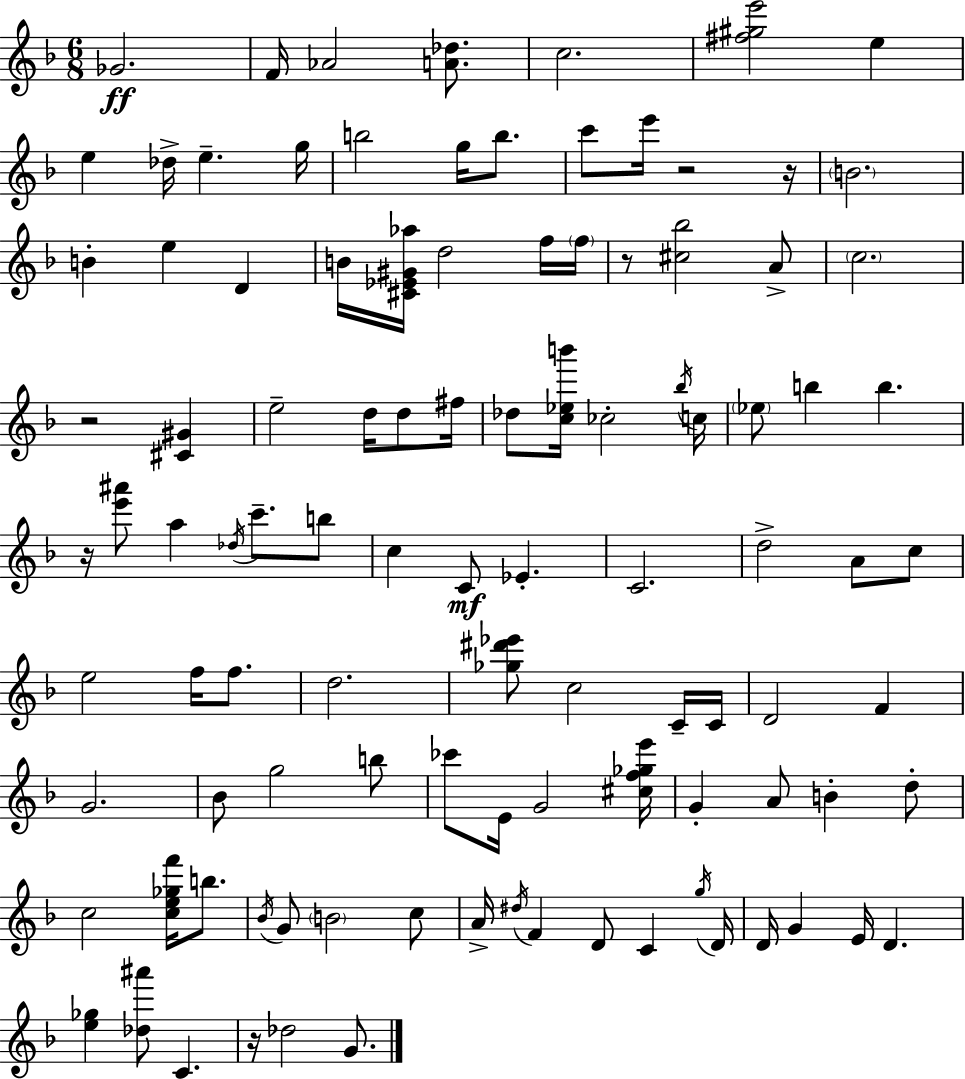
{
  \clef treble
  \numericTimeSignature
  \time 6/8
  \key d \minor
  ges'2.\ff | f'16 aes'2 <a' des''>8. | c''2. | <fis'' gis'' e'''>2 e''4 | \break e''4 des''16-> e''4.-- g''16 | b''2 g''16 b''8. | c'''8 e'''16 r2 r16 | \parenthesize b'2. | \break b'4-. e''4 d'4 | b'16 <cis' ees' gis' aes''>16 d''2 f''16 \parenthesize f''16 | r8 <cis'' bes''>2 a'8-> | \parenthesize c''2. | \break r2 <cis' gis'>4 | e''2-- d''16 d''8 fis''16 | des''8 <c'' ees'' b'''>16 ces''2-. \acciaccatura { bes''16 } c''16 | \parenthesize ees''8 b''4 b''4. | \break r16 <e''' ais'''>8 a''4 \acciaccatura { des''16 } c'''8.-- b''8 | c''4 c'8\mf ees'4.-. | c'2. | d''2-> a'8 c''8 | \break e''2 f''16 f''8. | d''2. | <ges'' dis''' ees'''>8 c''2 c'16-- c'16 | d'2 f'4 | \break g'2. | bes'8 g''2 b''8 | ces'''8 e'16 g'2 <cis'' f'' ges'' e'''>16 | g'4-. a'8 b'4-. d''8-. | \break c''2 <c'' e'' ges'' f'''>16 b''8. | \acciaccatura { bes'16 } g'8 \parenthesize b'2 c''8 | a'16-> \acciaccatura { dis''16 } f'4 d'8 c'4 \acciaccatura { g''16 } d'16 | d'16 g'4 e'16 d'4. | \break <e'' ges''>4 <des'' ais'''>8 c'4. | r16 des''2 g'8. | \bar "|."
}